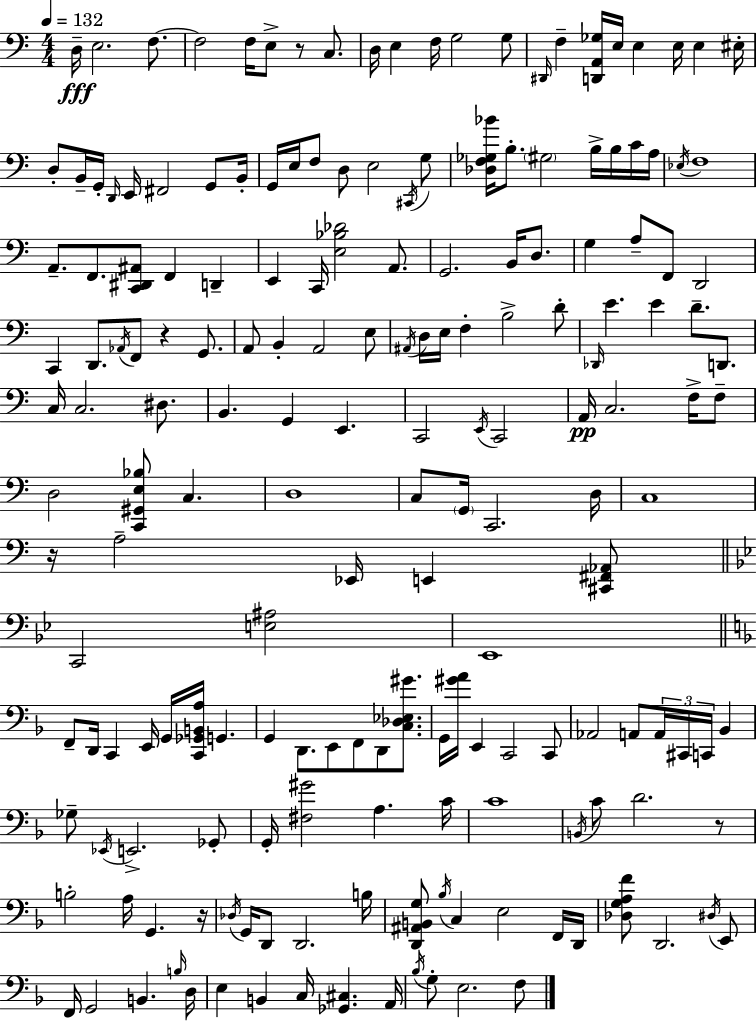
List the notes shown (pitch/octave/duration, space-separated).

D3/s E3/h. F3/e. F3/h F3/s E3/e R/e C3/e. D3/s E3/q F3/s G3/h G3/e {D#2/s} F3/q [D2,A2,Gb3]/s E3/s E3/q E3/s E3/q E#3/s D3/e B2/s G2/s {D2/s} E2/s F#2/h G2/e B2/s G2/s E3/s F3/e D3/e E3/h {C#2/s} G3/e [Db3,F3,Gb3,Bb4]/s B3/e. G#3/h B3/s B3/s C4/s A3/s {Eb3/s} F3/w A2/e. F2/e. [C2,D#2,A#2]/e F2/q D2/q E2/q C2/s [E3,Bb3,Db4]/h A2/e. G2/h. B2/s D3/e. G3/q A3/e F2/e D2/h C2/q D2/e. {Ab2/s} F2/e R/q G2/e. A2/e B2/q A2/h E3/e {A#2/s} D3/s E3/s F3/q B3/h D4/e {Db2/s} E4/q. E4/q D4/e. D2/e. C3/s C3/h. D#3/e. B2/q. G2/q E2/q. C2/h {E2/s} C2/h A2/s C3/h. F3/s F3/e D3/h [C2,G#2,E3,Bb3]/e C3/q. D3/w C3/e G2/s C2/h. D3/s C3/w R/s A3/h Eb2/s E2/q [C#2,F#2,Ab2]/e C2/h [E3,A#3]/h Eb2/w F2/e D2/s C2/q E2/s G2/s [C2,Gb2,B2,A3]/s G2/q. G2/q D2/e. E2/e F2/e D2/e [C3,Db3,Eb3,G#4]/e. G2/s [G#4,A4]/s E2/q C2/h C2/e Ab2/h A2/e 3(A2/s C#2/s C2/s) Bb2/q Gb3/e {Eb2/s} E2/h. Gb2/e G2/s [F#3,G#4]/h A3/q. C4/s C4/w {B2/s} C4/e D4/h. R/e B3/h A3/s G2/q. R/s {Db3/s} G2/s D2/e D2/h. B3/s [D2,A#2,B2,G3]/e {Bb3/s} C3/q E3/h F2/s D2/s [Db3,G3,A3,F4]/e D2/h. {D#3/s} E2/e F2/s G2/h B2/q. {B3/s} D3/s E3/q B2/q C3/s [Gb2,C#3]/q. A2/s {Bb3/s} G3/e E3/h. F3/e